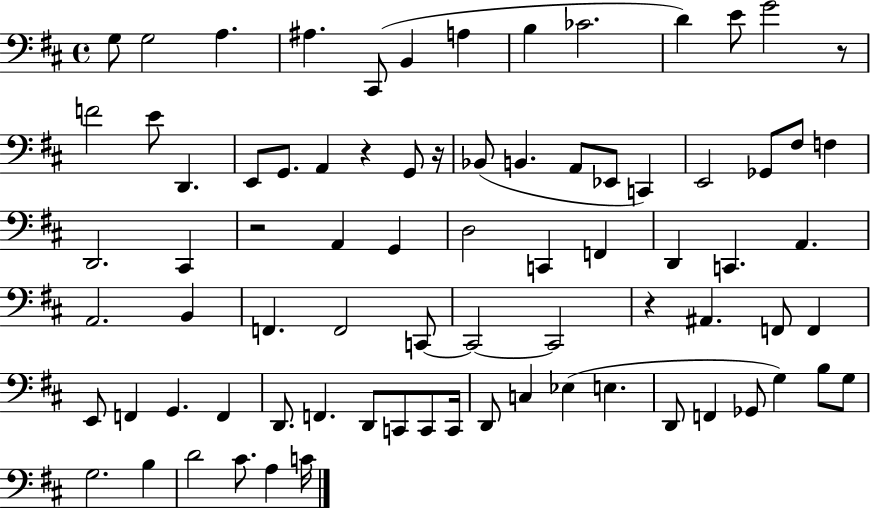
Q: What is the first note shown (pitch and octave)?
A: G3